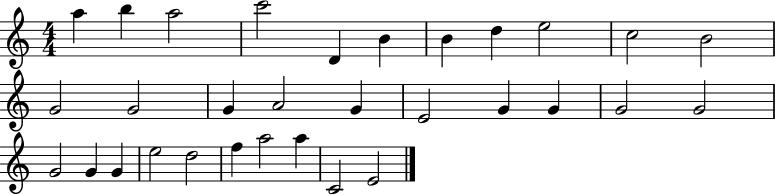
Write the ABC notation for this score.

X:1
T:
M:4/4
L:1/8
K:C
a2 b2 a4 | c'4 D2 B2 | B2 d2 e4 | c4 B4 |
G4 G4 | G2 A4 G2 | E4 G2 G2 | G4 G4 |
G4 G2 G2 | e4 d4 | f2 a4 a2 | C4 E4 |]